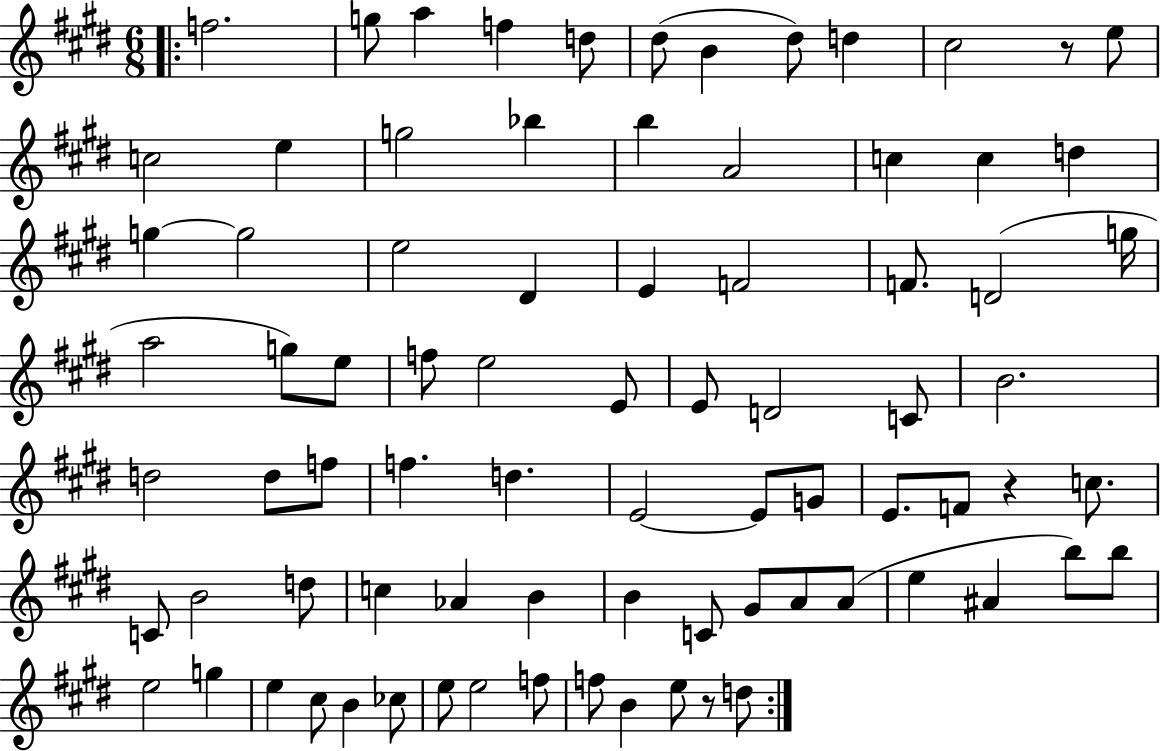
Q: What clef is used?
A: treble